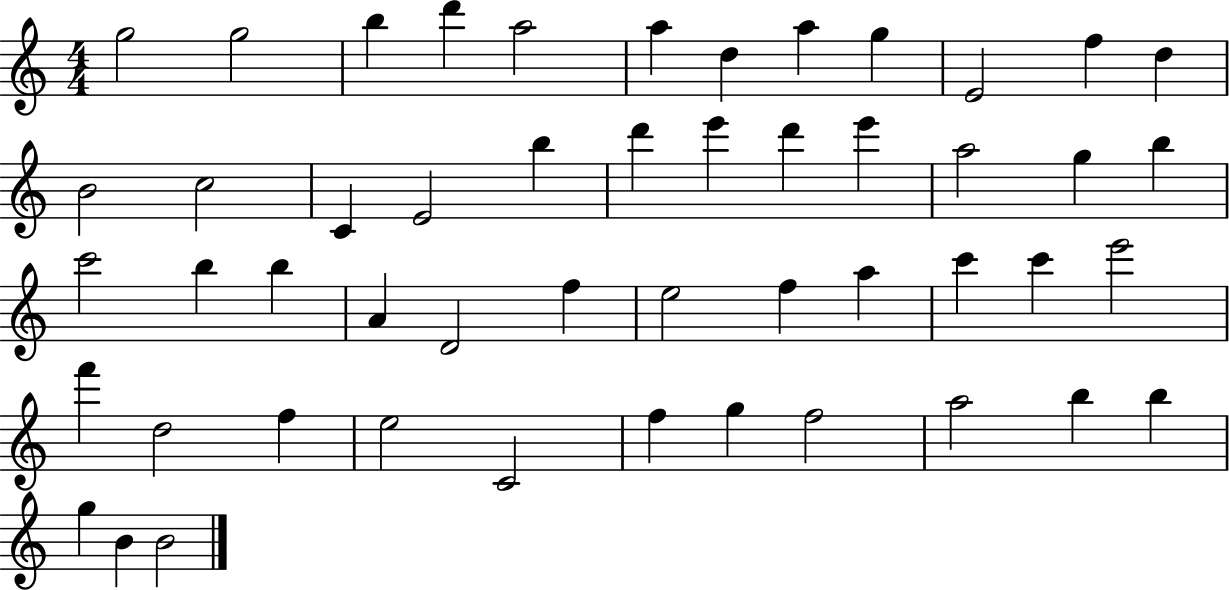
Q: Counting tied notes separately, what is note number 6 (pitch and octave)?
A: A5